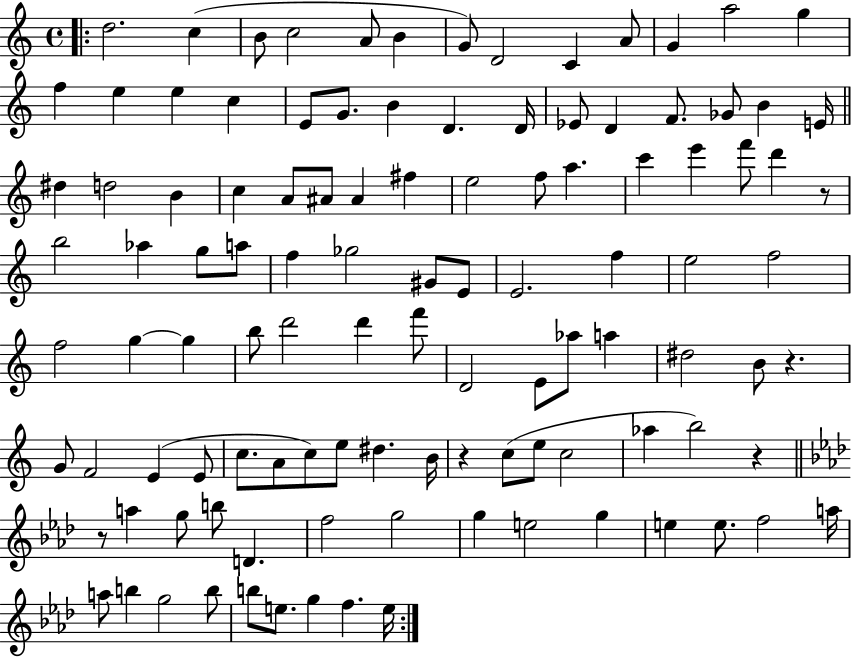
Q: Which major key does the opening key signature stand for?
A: C major